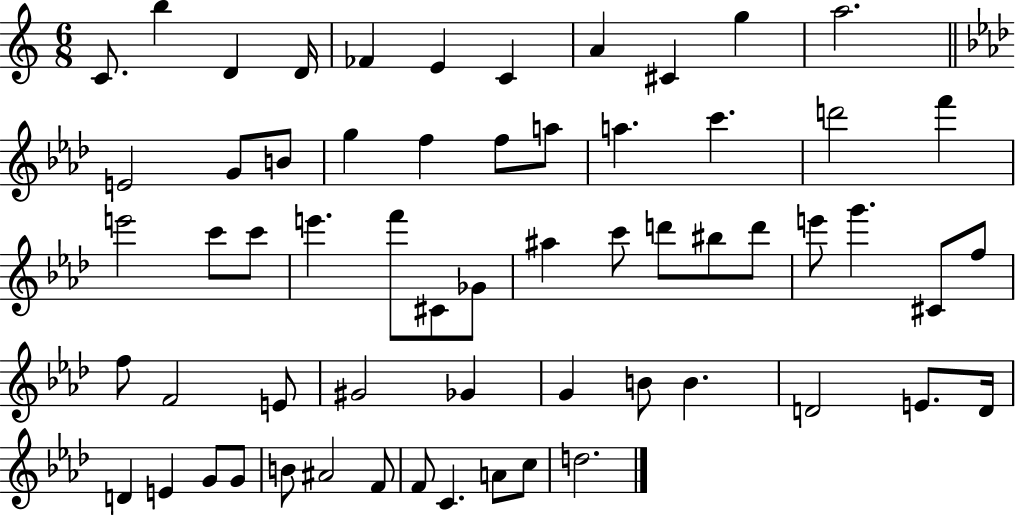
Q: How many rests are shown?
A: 0